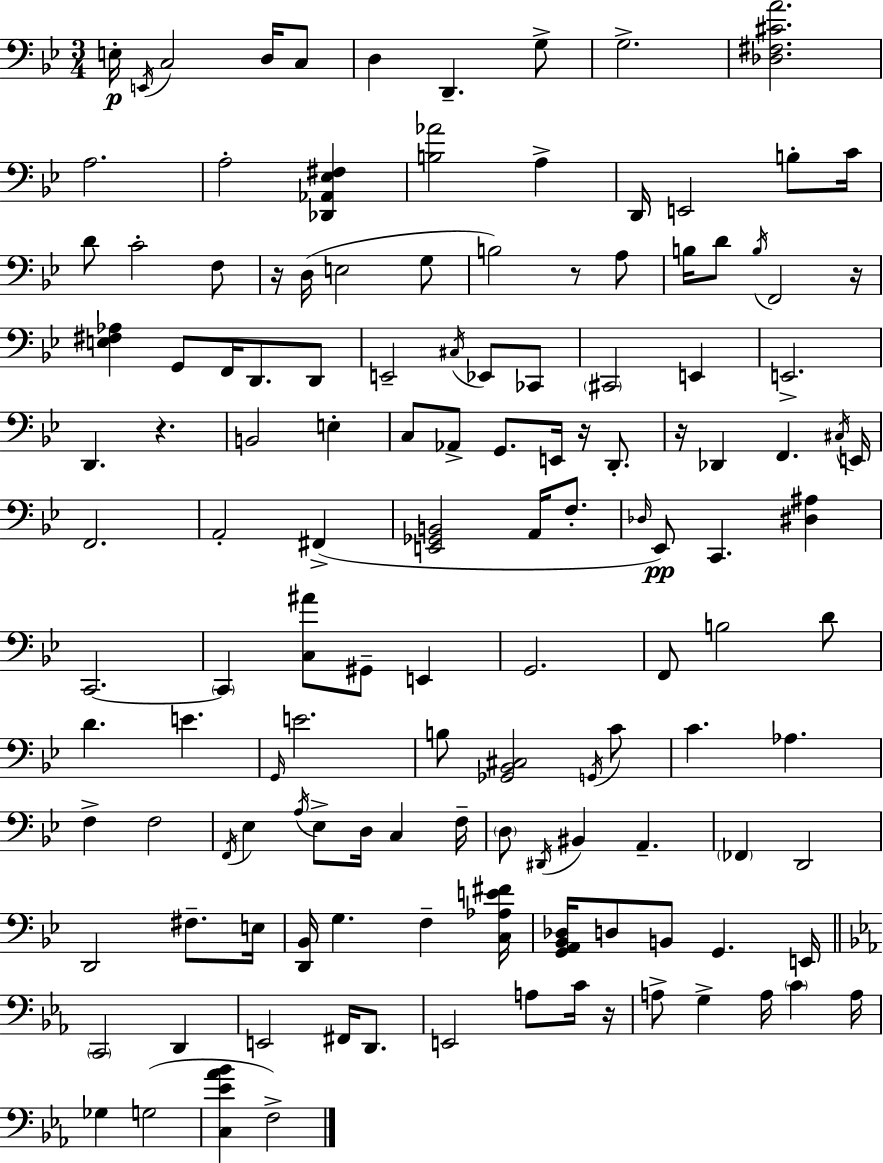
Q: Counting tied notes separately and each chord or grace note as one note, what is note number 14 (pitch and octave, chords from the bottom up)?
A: [B3,Ab4]